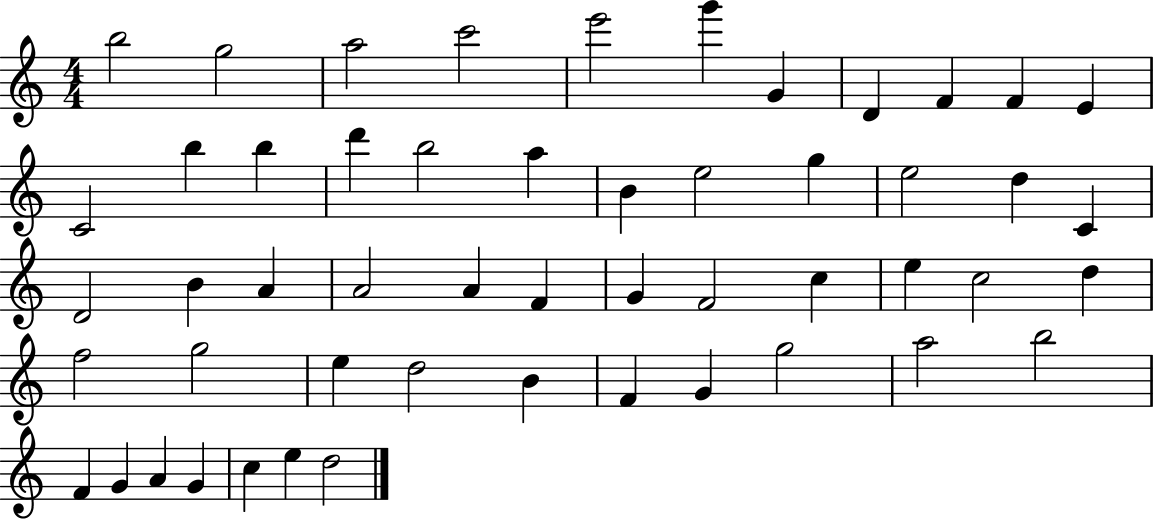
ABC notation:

X:1
T:
M:4/4
L:1/8
K:C
b4 g4 | a4 c'4 | e'4 g'2 G2 | D2 F2 F2 E2 |
C4 b2 b2 | d'2 b4 a2 | B2 e4 g2 | e4 d2 C2 |
D4 B2 A2 | A4 A2 F2 | G2 F4 c2 | e2 c4 d2 |
f4 g4 | e2 d4 B2 | F2 G2 g4 | a4 b4 |
F2 G2 A2 G2 | c2 e2 d4 |]